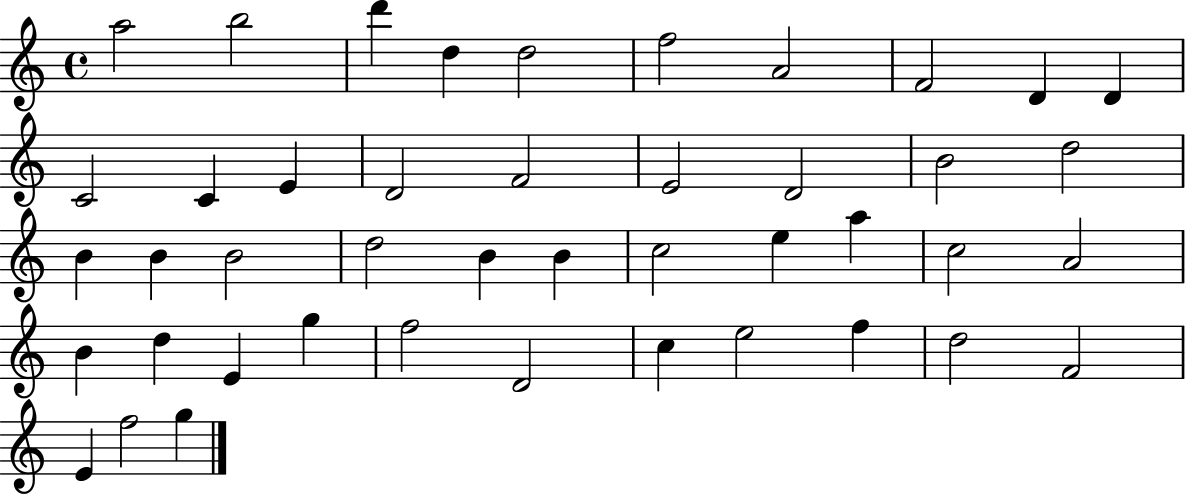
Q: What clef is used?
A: treble